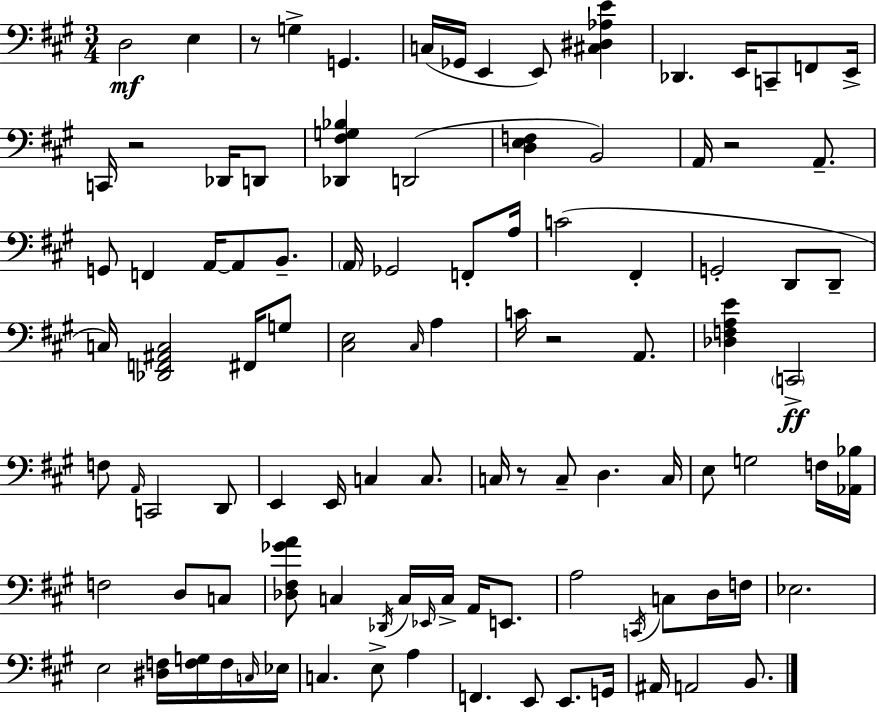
D3/h E3/q R/e G3/q G2/q. C3/s Gb2/s E2/q E2/e [C#3,D#3,Ab3,E4]/q Db2/q. E2/s C2/e F2/e E2/s C2/s R/h Db2/s D2/e [Db2,F#3,G3,Bb3]/q D2/h [D3,E3,F3]/q B2/h A2/s R/h A2/e. G2/e F2/q A2/s A2/e B2/e. A2/s Gb2/h F2/e A3/s C4/h F#2/q G2/h D2/e D2/e C3/s [Db2,F2,A#2,C3]/h F#2/s G3/e [C#3,E3]/h {C#3/s} A3/q C4/s R/h A2/e. [Db3,F3,A3,E4]/q C2/h F3/e {A2/s} C2/h D2/e E2/q E2/s C3/q C3/e. C3/s R/e C3/e D3/q. C3/s E3/e G3/h F3/s [Ab2,Bb3]/s F3/h D3/e C3/e [Db3,F#3,Gb4,A4]/e C3/q {Db2/s} C3/s {Eb2/s} C3/s A2/s E2/e. A3/h {C2/s} C3/e D3/s F3/s Eb3/h. E3/h [D#3,F3]/s [F3,G3]/s F3/s {C3/s} Eb3/s C3/q. E3/e A3/q F2/q. E2/e E2/e. G2/s A#2/s A2/h B2/e.